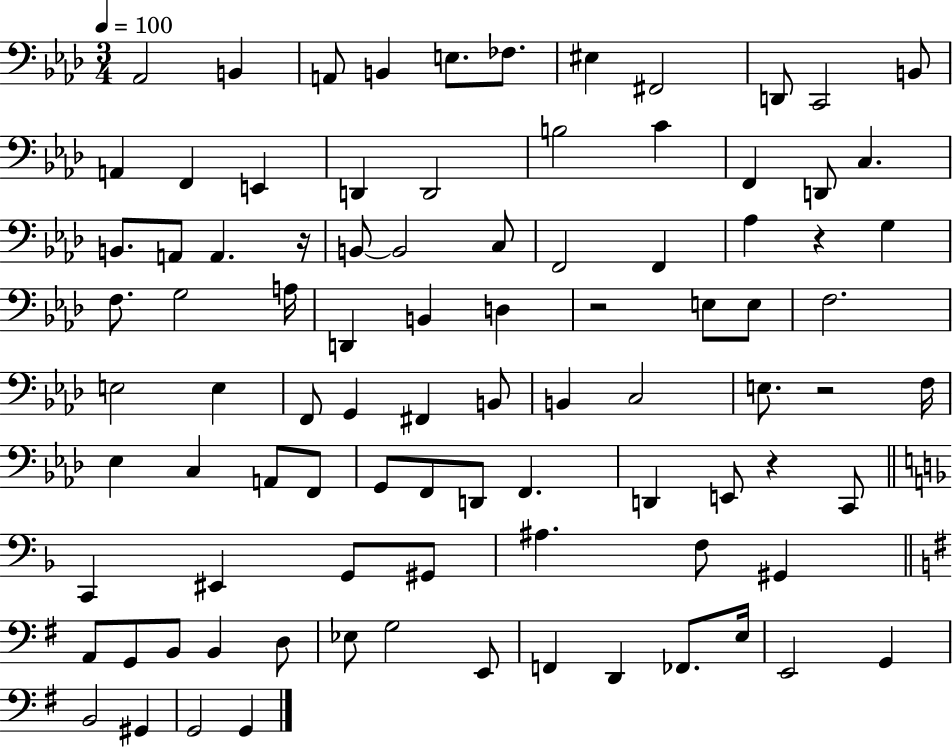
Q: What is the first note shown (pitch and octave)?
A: Ab2